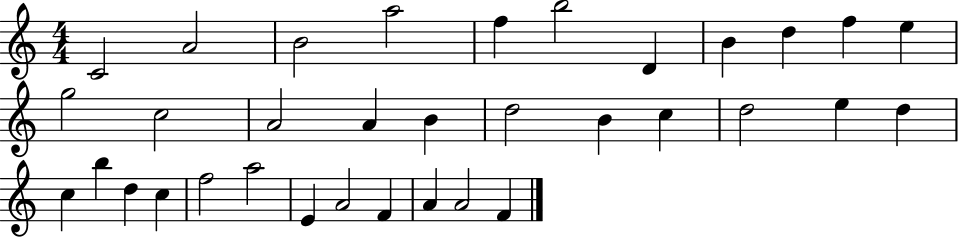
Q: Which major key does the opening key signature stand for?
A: C major